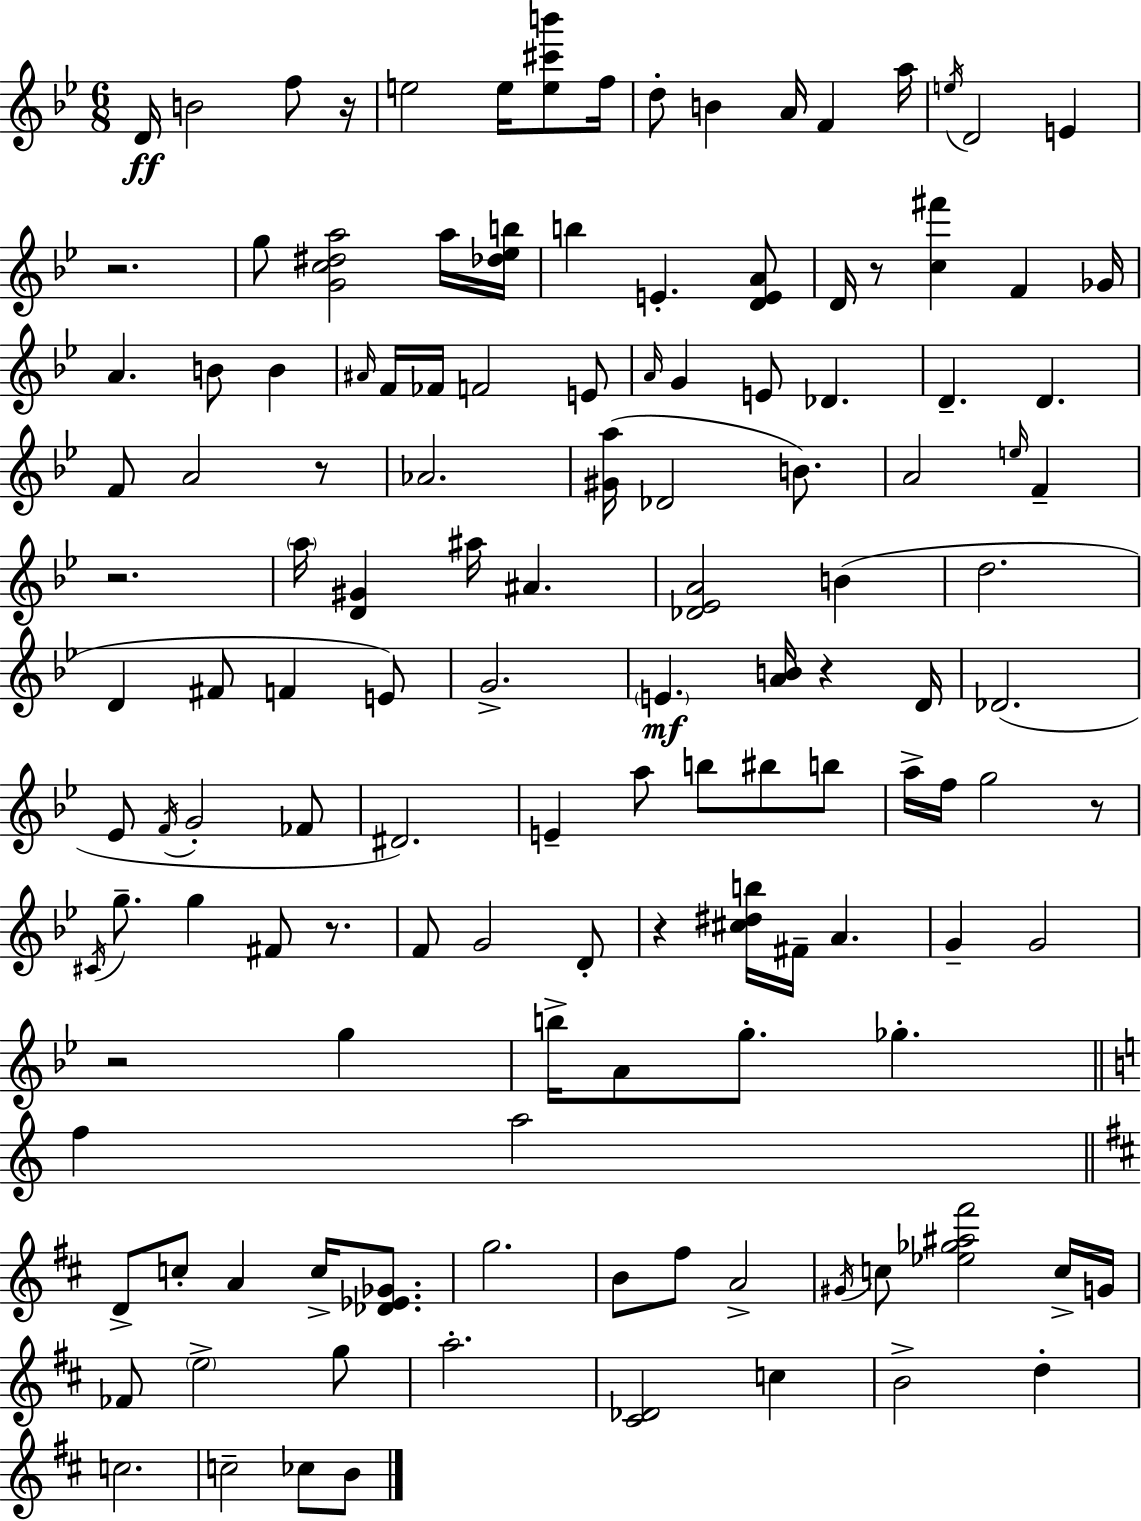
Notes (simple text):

D4/s B4/h F5/e R/s E5/h E5/s [E5,C#6,B6]/e F5/s D5/e B4/q A4/s F4/q A5/s {E5/s} D4/h E4/q R/h. G5/e [G4,C5,D#5,A5]/h A5/s [Db5,Eb5,B5]/s B5/q E4/q. [D4,E4,A4]/e D4/s R/e [C5,F#6]/q F4/q Gb4/s A4/q. B4/e B4/q {A#4/s} F4/s Fb4/s F4/h E4/e {A4/s} G4/q E4/e Db4/q. D4/q. D4/q. F4/e A4/h R/e Ab4/h. [G#4,A5]/s Db4/h B4/e. A4/h {E5/s} F4/q R/h. A5/s [D4,G#4]/q A#5/s A#4/q. [Db4,Eb4,A4]/h B4/q D5/h. D4/q F#4/e F4/q E4/e G4/h. E4/q. [A4,B4]/s R/q D4/s Db4/h. Eb4/e {F4/s} G4/h Fb4/e D#4/h. E4/q A5/e B5/e B#5/e B5/e A5/s F5/s G5/h R/e {C#4/s} G5/e. G5/q F#4/e R/e. F4/e G4/h D4/e R/q [C#5,D#5,B5]/s F#4/s A4/q. G4/q G4/h R/h G5/q B5/s A4/e G5/e. Gb5/q. F5/q A5/h D4/e C5/e A4/q C5/s [Db4,Eb4,Gb4]/e. G5/h. B4/e F#5/e A4/h {G#4/s} C5/e [Eb5,Gb5,A#5,F#6]/h C5/s G4/s Fb4/e E5/h G5/e A5/h. [C#4,Db4]/h C5/q B4/h D5/q C5/h. C5/h Cb5/e B4/e